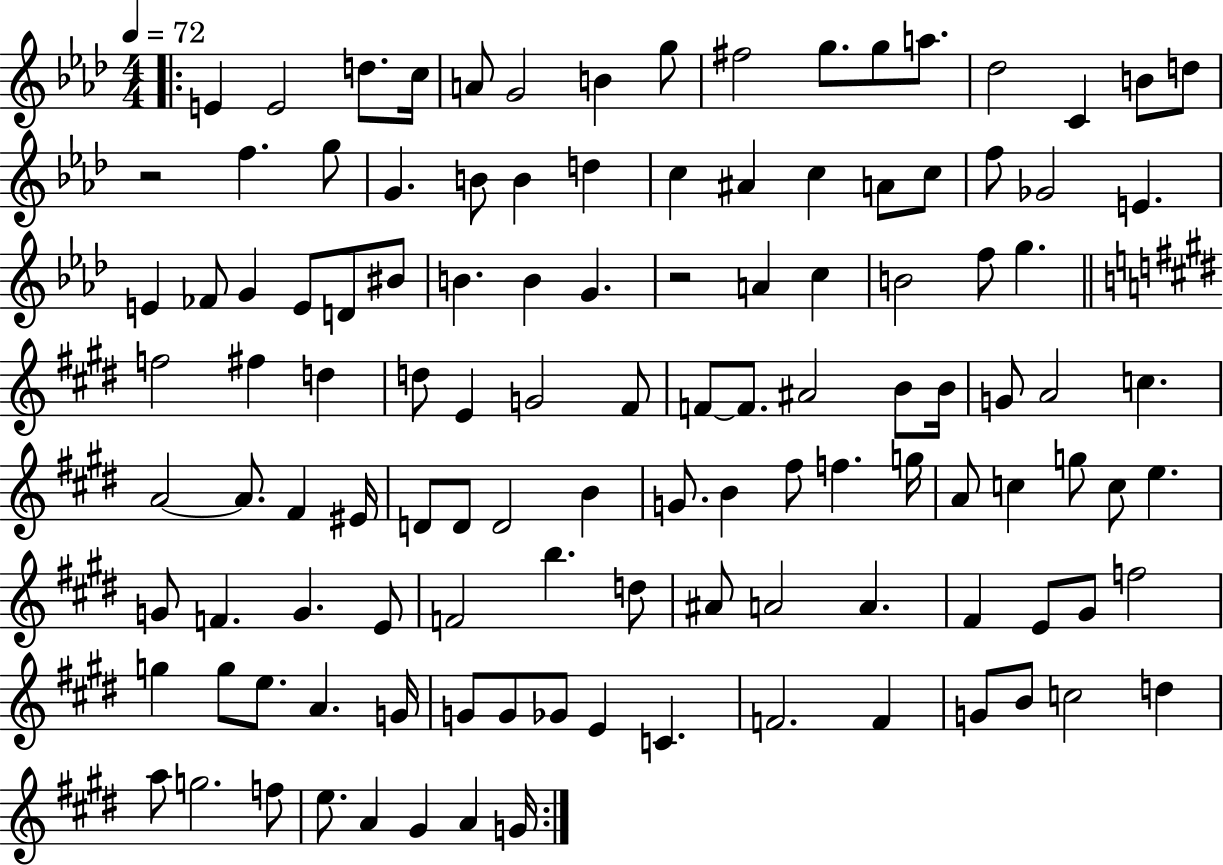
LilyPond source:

{
  \clef treble
  \numericTimeSignature
  \time 4/4
  \key aes \major
  \tempo 4 = 72
  \repeat volta 2 { \bar ".|:" e'4 e'2 d''8. c''16 | a'8 g'2 b'4 g''8 | fis''2 g''8. g''8 a''8. | des''2 c'4 b'8 d''8 | \break r2 f''4. g''8 | g'4. b'8 b'4 d''4 | c''4 ais'4 c''4 a'8 c''8 | f''8 ges'2 e'4. | \break e'4 fes'8 g'4 e'8 d'8 bis'8 | b'4. b'4 g'4. | r2 a'4 c''4 | b'2 f''8 g''4. | \break \bar "||" \break \key e \major f''2 fis''4 d''4 | d''8 e'4 g'2 fis'8 | f'8~ f'8. ais'2 b'8 b'16 | g'8 a'2 c''4. | \break a'2~ a'8. fis'4 eis'16 | d'8 d'8 d'2 b'4 | g'8. b'4 fis''8 f''4. g''16 | a'8 c''4 g''8 c''8 e''4. | \break g'8 f'4. g'4. e'8 | f'2 b''4. d''8 | ais'8 a'2 a'4. | fis'4 e'8 gis'8 f''2 | \break g''4 g''8 e''8. a'4. g'16 | g'8 g'8 ges'8 e'4 c'4. | f'2. f'4 | g'8 b'8 c''2 d''4 | \break a''8 g''2. f''8 | e''8. a'4 gis'4 a'4 g'16 | }
}